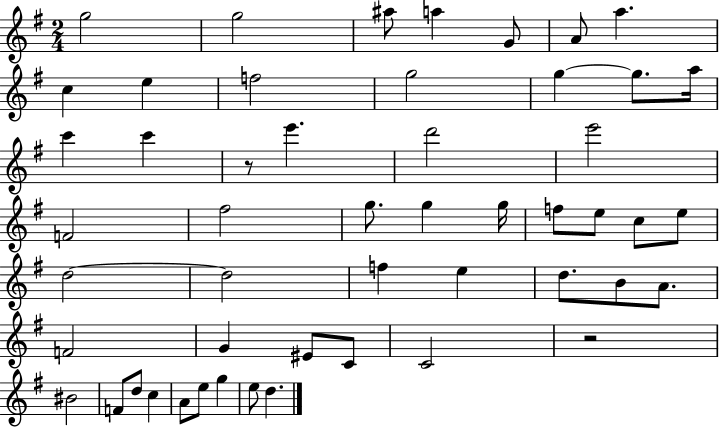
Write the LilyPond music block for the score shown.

{
  \clef treble
  \numericTimeSignature
  \time 2/4
  \key g \major
  g''2 | g''2 | ais''8 a''4 g'8 | a'8 a''4. | \break c''4 e''4 | f''2 | g''2 | g''4~ g''8. a''16 | \break c'''4 c'''4 | r8 e'''4. | d'''2 | e'''2 | \break f'2 | fis''2 | g''8. g''4 g''16 | f''8 e''8 c''8 e''8 | \break d''2~ | d''2 | f''4 e''4 | d''8. b'8 a'8. | \break f'2 | g'4 eis'8 c'8 | c'2 | r2 | \break bis'2 | f'8 d''8 c''4 | a'8 e''8 g''4 | e''8 d''4. | \break \bar "|."
}